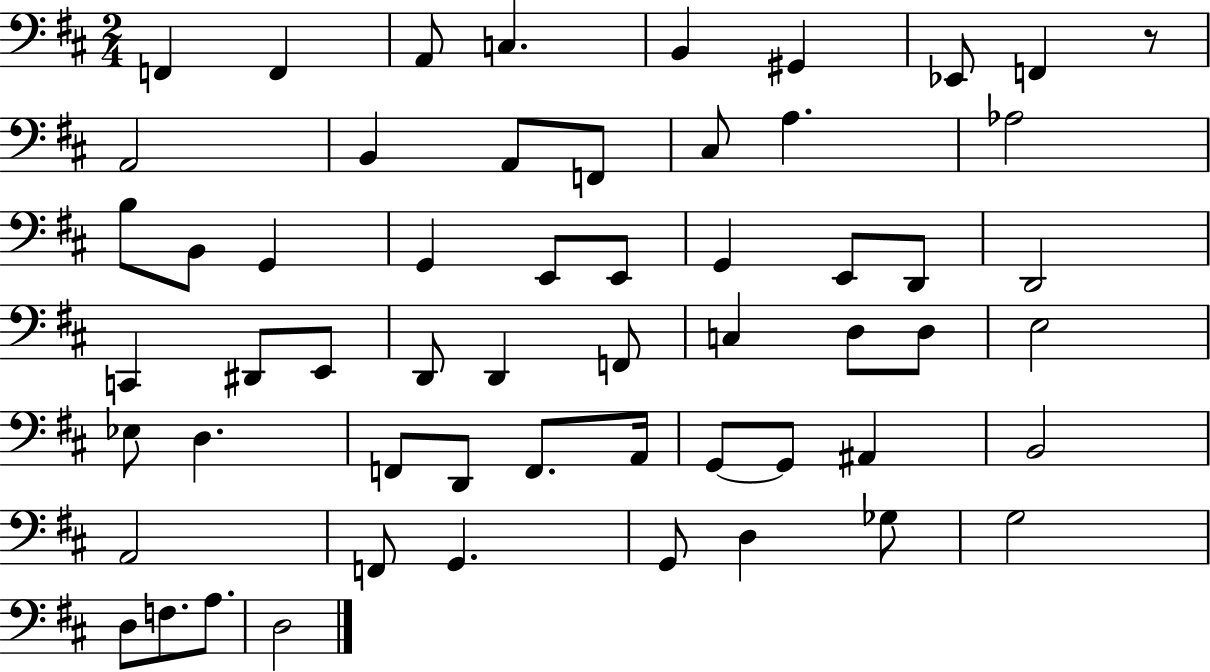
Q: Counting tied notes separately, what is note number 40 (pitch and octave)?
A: F2